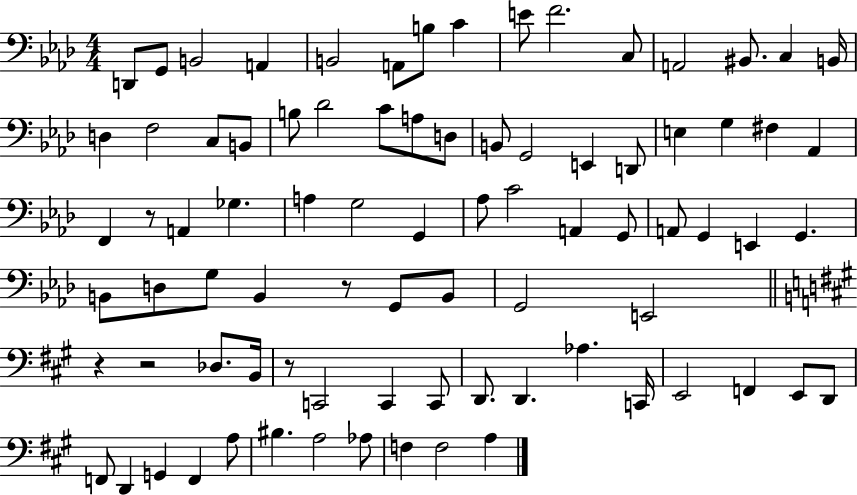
D2/e G2/e B2/h A2/q B2/h A2/e B3/e C4/q E4/e F4/h. C3/e A2/h B#2/e. C3/q B2/s D3/q F3/h C3/e B2/e B3/e Db4/h C4/e A3/e D3/e B2/e G2/h E2/q D2/e E3/q G3/q F#3/q Ab2/q F2/q R/e A2/q Gb3/q. A3/q G3/h G2/q Ab3/e C4/h A2/q G2/e A2/e G2/q E2/q G2/q. B2/e D3/e G3/e B2/q R/e G2/e B2/e G2/h E2/h R/q R/h Db3/e. B2/s R/e C2/h C2/q C2/e D2/e. D2/q. Ab3/q. C2/s E2/h F2/q E2/e D2/e F2/e D2/q G2/q F2/q A3/e B#3/q. A3/h Ab3/e F3/q F3/h A3/q